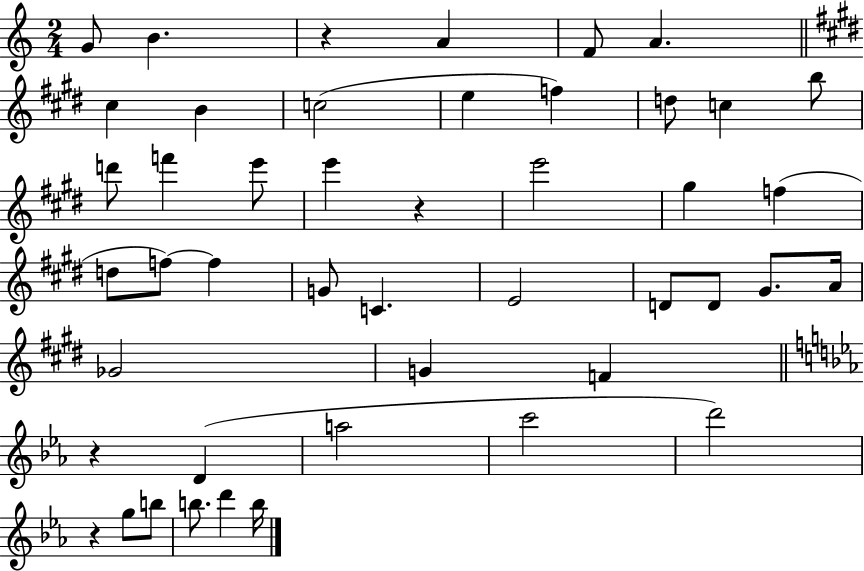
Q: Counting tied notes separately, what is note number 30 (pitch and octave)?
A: A4